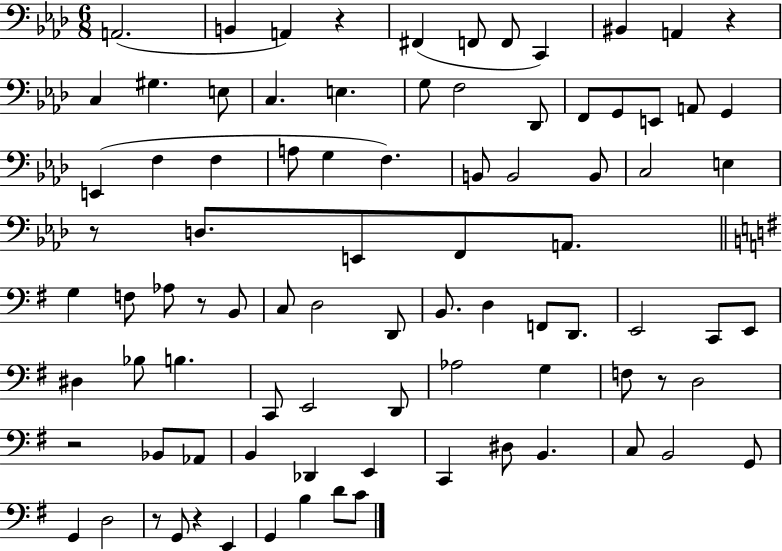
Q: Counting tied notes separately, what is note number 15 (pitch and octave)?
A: G3